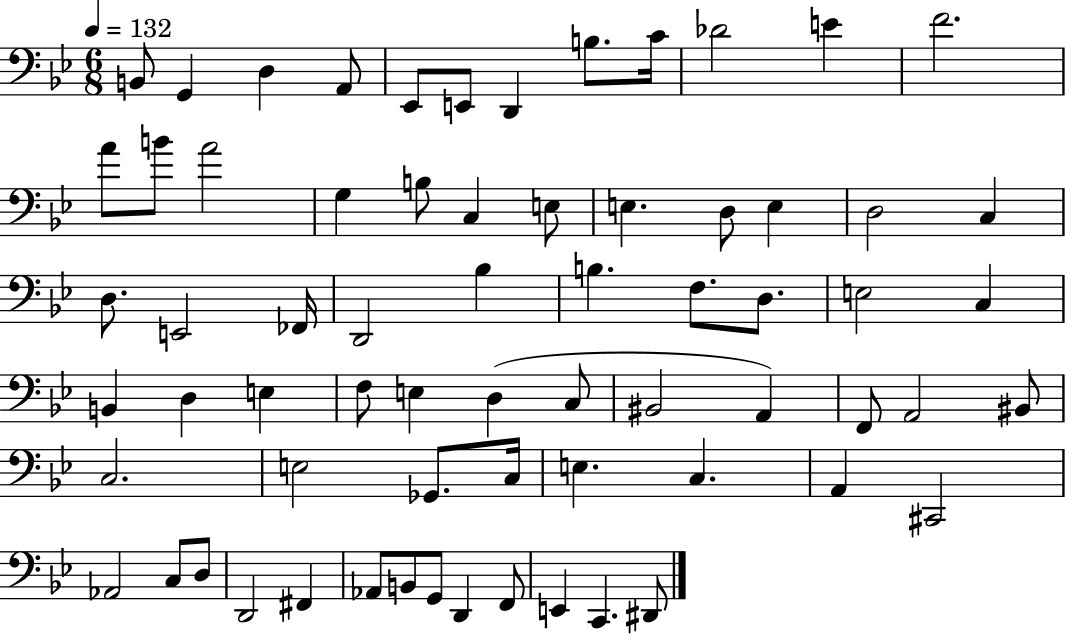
{
  \clef bass
  \numericTimeSignature
  \time 6/8
  \key bes \major
  \tempo 4 = 132
  b,8 g,4 d4 a,8 | ees,8 e,8 d,4 b8. c'16 | des'2 e'4 | f'2. | \break a'8 b'8 a'2 | g4 b8 c4 e8 | e4. d8 e4 | d2 c4 | \break d8. e,2 fes,16 | d,2 bes4 | b4. f8. d8. | e2 c4 | \break b,4 d4 e4 | f8 e4 d4( c8 | bis,2 a,4) | f,8 a,2 bis,8 | \break c2. | e2 ges,8. c16 | e4. c4. | a,4 cis,2 | \break aes,2 c8 d8 | d,2 fis,4 | aes,8 b,8 g,8 d,4 f,8 | e,4 c,4. dis,8 | \break \bar "|."
}